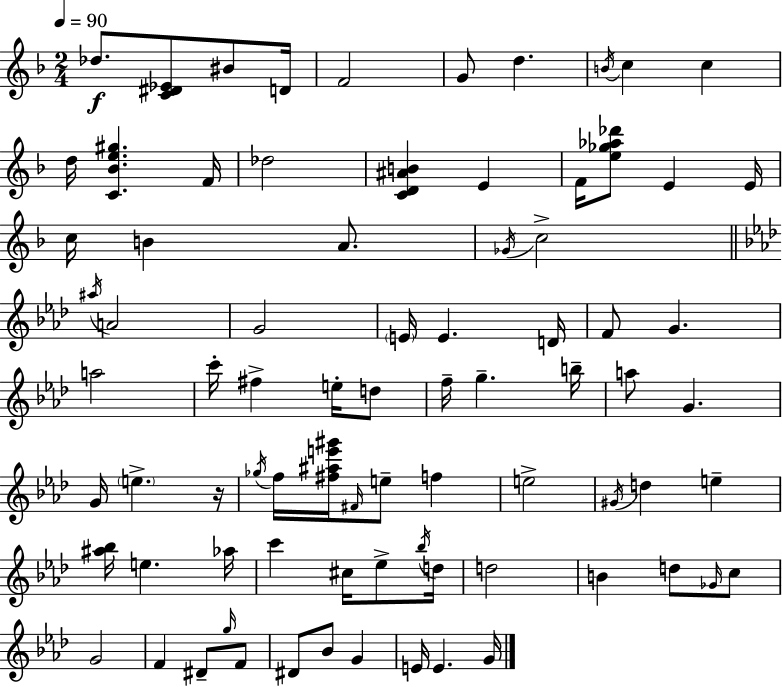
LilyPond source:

{
  \clef treble
  \numericTimeSignature
  \time 2/4
  \key d \minor
  \tempo 4 = 90
  des''8.\f <c' dis' ees'>8 bis'8 d'16 | f'2 | g'8 d''4. | \acciaccatura { b'16 } c''4 c''4 | \break d''16 <c' bes' e'' gis''>4. f'16 | des''2 | <c' d' ais' b'>4 e'4 | f'16 <e'' ges'' aes'' des'''>8 e'4 e'16 | \break c''16 b'4 a'8. | \acciaccatura { ges'16 } c''2-> | \bar "||" \break \key aes \major \acciaccatura { ais''16 } a'2 | g'2 | \parenthesize e'16 e'4. d'16 | f'8 g'4. | \break a''2 | c'''16-. fis''4-> e''16-. d''8 | f''16-- g''4.-- b''16-- | a''8 g'4. | \break g'16 \parenthesize e''4.-> r16 | \acciaccatura { ges''16 } f''16 <fis'' ais'' e''' gis'''>16 \grace { fis'16 } e''8-- f''4 | e''2-> | \acciaccatura { gis'16 } d''4 e''4-- | \break <ais'' bes''>16 e''4. aes''16 | c'''4 cis''16 ees''8-> \acciaccatura { bes''16 } d''16 | d''2 | b'4 d''8 \grace { ges'16 } c''8 | \break g'2 | f'4 dis'8-- \grace { g''16 } f'8 | dis'8 bes'8 g'4 | e'16 e'4. g'16 | \break \bar "|."
}